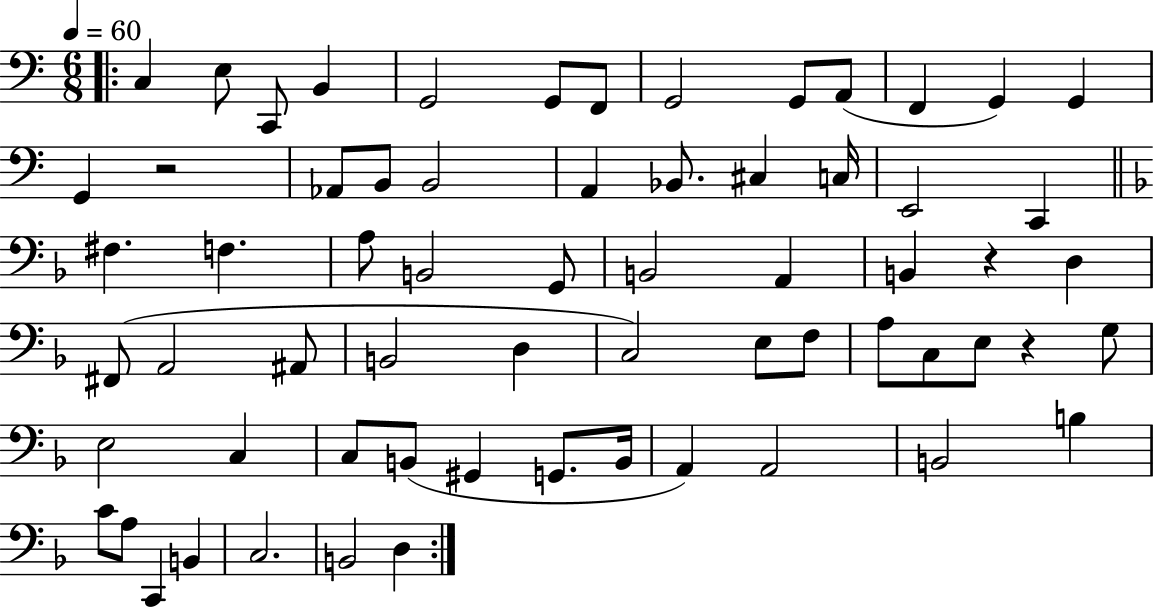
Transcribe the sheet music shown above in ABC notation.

X:1
T:
M:6/8
L:1/8
Q:1/4=60
K:C clef=bass
|: C,2 E, C,, B,,2 | G,,4 G,, F,, | G,,4 G,, (A,, | F,,2 G,,2) G,,2 |
G,,2 z4 | _A,, B,, B,,4 | A,,2 _B,,3/2 ^C,2 =C,/2 | E,,4 C,,2 ||
K:F clef=bass
^F,3 =F,3 | A, =B,,4 G,, | =B,,4 A,,2 | =B,,2 z2 D,2 |
(^F,, A,,4 ^A,, | =B,,4 D,2 | C,4) E, F, | A, C, E, z2 G, |
E,4 C,2 | C, (=B,, ^G,,2 =G,,3/2 =B,,/2 | A,,2) A,,4 | =B,,4 =B,2 |
C A, C,,2 =B,,2 | C,6 | =B,,4 D,2 :|